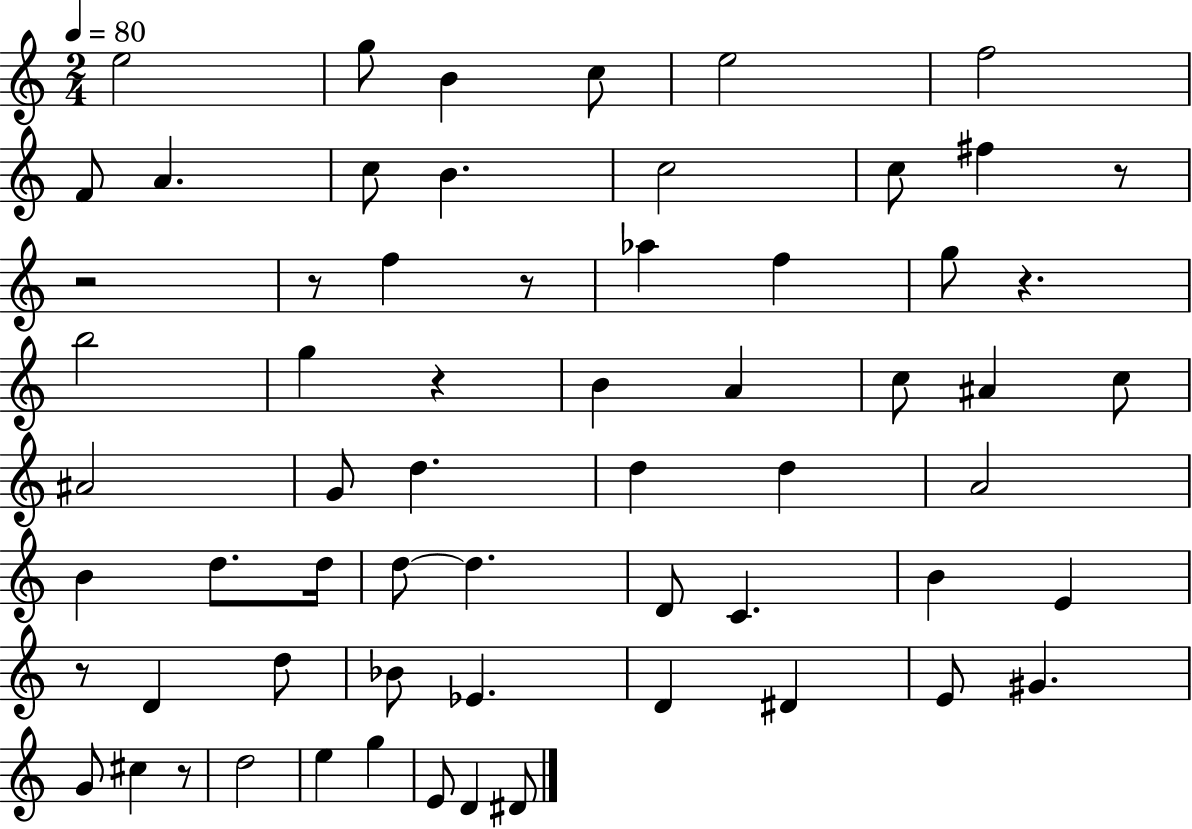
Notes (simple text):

E5/h G5/e B4/q C5/e E5/h F5/h F4/e A4/q. C5/e B4/q. C5/h C5/e F#5/q R/e R/h R/e F5/q R/e Ab5/q F5/q G5/e R/q. B5/h G5/q R/q B4/q A4/q C5/e A#4/q C5/e A#4/h G4/e D5/q. D5/q D5/q A4/h B4/q D5/e. D5/s D5/e D5/q. D4/e C4/q. B4/q E4/q R/e D4/q D5/e Bb4/e Eb4/q. D4/q D#4/q E4/e G#4/q. G4/e C#5/q R/e D5/h E5/q G5/q E4/e D4/q D#4/e